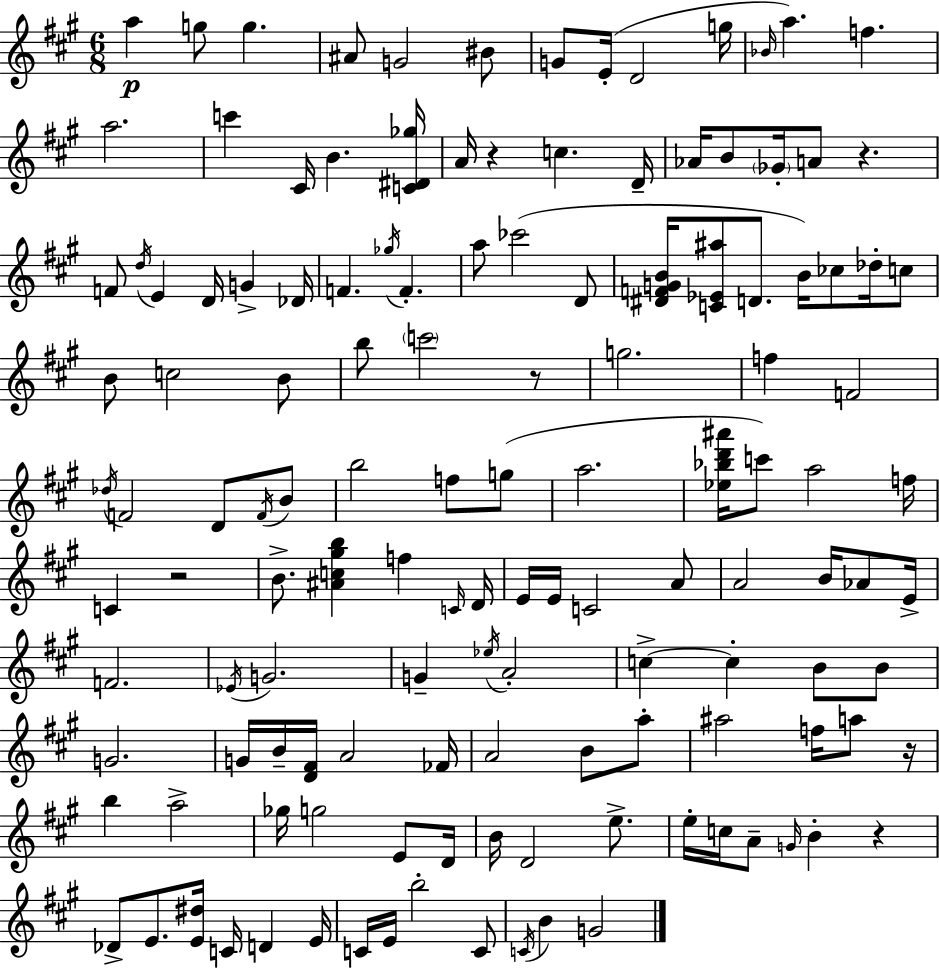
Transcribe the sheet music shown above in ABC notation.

X:1
T:
M:6/8
L:1/8
K:A
!p!a2 =g =g3 | ^A =G4 ^B | =G (.E/2 D4 =g/2 | {_B/2} a3) =f3 |
a6 | =c'2 ^C/2 B3 [=C^D_g]/2 | A/2 z2 =c3 !tenuto!D/2 | _A/2 B ._G/2 =A z3 |
=F {/d/2} E2 D/2 !accent!=G2 _D/2 | =F3 {/_g/2} .=F3 | a (_c'4 D | [^D=F=GB]/2 [=C_E^a] =D3/2 B/2) _c ._d/2 =c |
B =c4 B | b =c'4 z | =g6 | =f2 =F4 |
{/_d/2} =F4 =D {/=F/2} B | b4 =f (=g | a6 | [_e_bd'^a']/2 =c') =a4 =f/2 |
=C2 z4 | !accent!B3/2 [^A=cgb]2 =f2 {=C/2} D/2 | E/2 E/2 =C4 A | A4 B/2 _A !accent!E/2 |
=F6 | {/_E/2} =G6 | !tenuto!=G2 {/_e/2} .A4 | !accent!=c2- .=c2 B B |
=G6 | =G/2 !tenuto!B/2 [DF]/2 A4 _F/2 | A4 B .a | ^a4 =f/2 =a z/2 |
b2 !accent!a4 | _g/2 =g4 E D/2 | B/2 D4 !accent!e3/2 | .e/2 =c/2 !tenuto!A {=G/2} .B2 z2 |
!accent!_D E3/2 [E^d]/2 =C/2 =D2 E/2 | =C/2 E/2 .b4 =C | {/=C/2} B2 =G4 |]